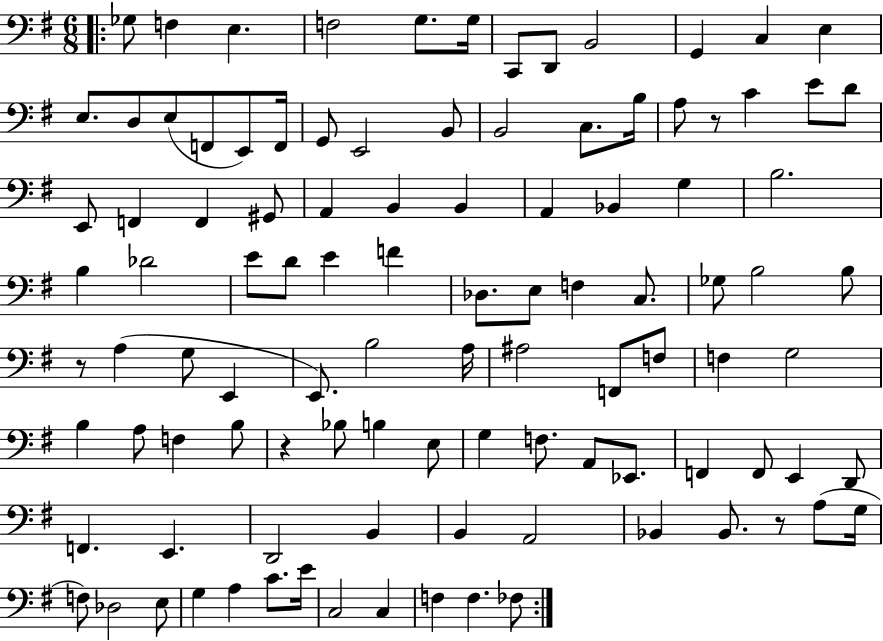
{
  \clef bass
  \numericTimeSignature
  \time 6/8
  \key g \major
  \repeat volta 2 { \bar ".|:" ges8 f4 e4. | f2 g8. g16 | c,8 d,8 b,2 | g,4 c4 e4 | \break e8. d8 e8( f,8 e,8) f,16 | g,8 e,2 b,8 | b,2 c8. b16 | a8 r8 c'4 e'8 d'8 | \break e,8 f,4 f,4 gis,8 | a,4 b,4 b,4 | a,4 bes,4 g4 | b2. | \break b4 des'2 | e'8 d'8 e'4 f'4 | des8. e8 f4 c8. | ges8 b2 b8 | \break r8 a4( g8 e,4 | e,8.) b2 a16 | ais2 f,8 f8 | f4 g2 | \break b4 a8 f4 b8 | r4 bes8 b4 e8 | g4 f8. a,8 ees,8. | f,4 f,8 e,4 d,8 | \break f,4. e,4. | d,2 b,4 | b,4 a,2 | bes,4 bes,8. r8 a8( g16 | \break f8) des2 e8 | g4 a4 c'8. e'16 | c2 c4 | f4 f4. fes8 | \break }
}